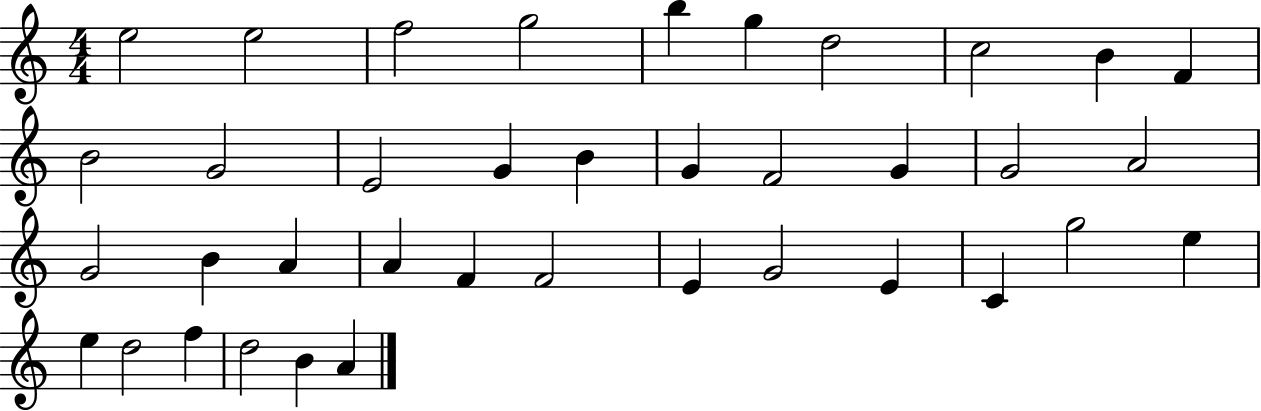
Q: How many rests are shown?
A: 0